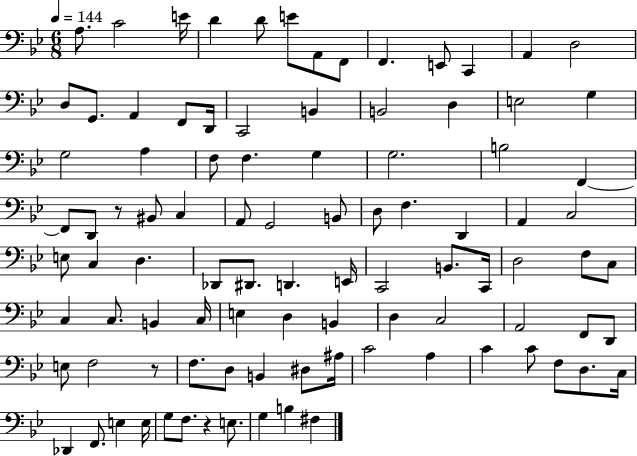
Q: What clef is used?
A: bass